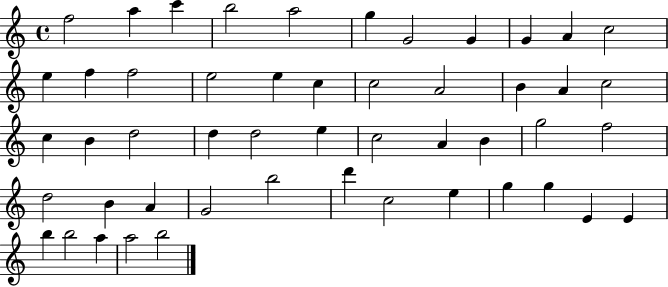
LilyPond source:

{
  \clef treble
  \time 4/4
  \defaultTimeSignature
  \key c \major
  f''2 a''4 c'''4 | b''2 a''2 | g''4 g'2 g'4 | g'4 a'4 c''2 | \break e''4 f''4 f''2 | e''2 e''4 c''4 | c''2 a'2 | b'4 a'4 c''2 | \break c''4 b'4 d''2 | d''4 d''2 e''4 | c''2 a'4 b'4 | g''2 f''2 | \break d''2 b'4 a'4 | g'2 b''2 | d'''4 c''2 e''4 | g''4 g''4 e'4 e'4 | \break b''4 b''2 a''4 | a''2 b''2 | \bar "|."
}